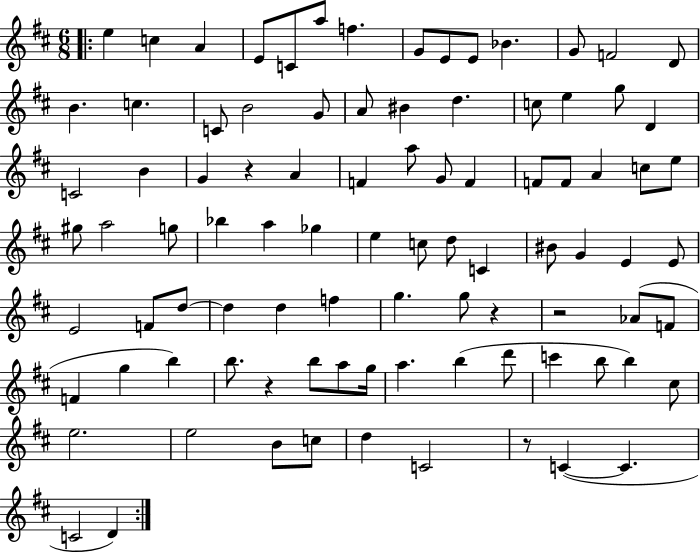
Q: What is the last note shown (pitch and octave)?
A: D4